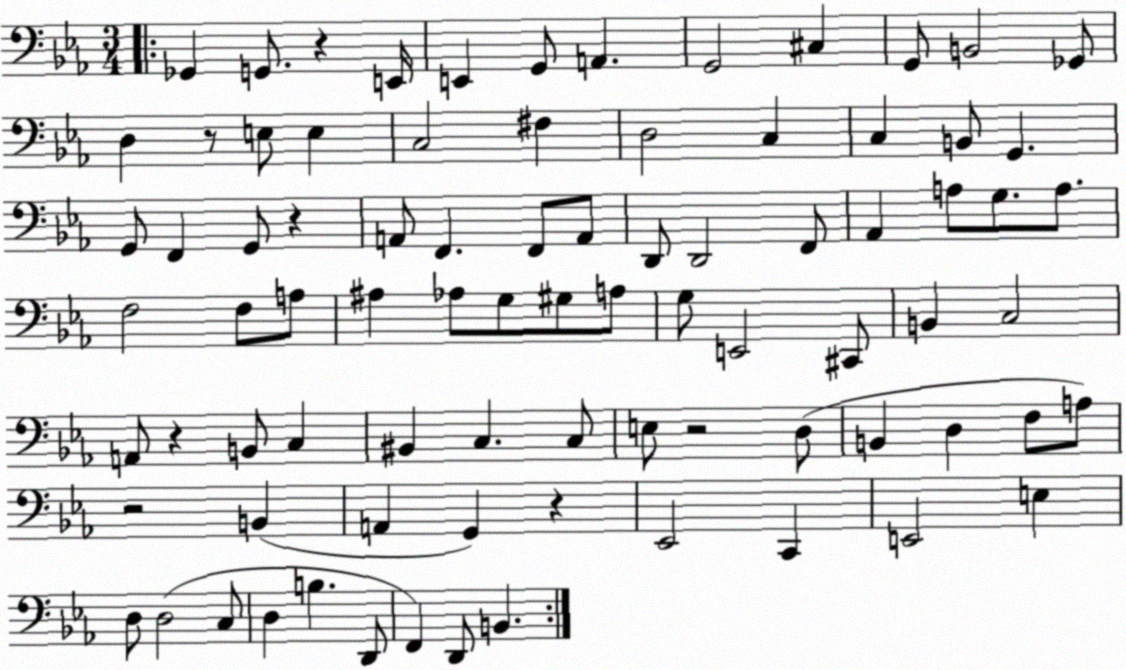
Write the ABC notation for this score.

X:1
T:
M:3/4
L:1/8
K:Eb clef=bass
|: _G,,2 =G,,3/2 z2 =E,,/2 | =E,,2 G,, =A,,3 | G,,4 ^C,2 | G,, =B,,4 _G,, |
D,2 z =E, =E,2 | C,4 ^F,2 | D,4 C,2 | C,2 =B,, G,,3 |
G,, F,,2 G,, z2 | =A,, F,,3 F,, =A,, | D,, D,,4 F,, | A,,2 =A, G,3/2 =A,3/2 |
F,4 F, =A, | ^A,2 _A, G, ^G, =A, | G, =E,,4 ^C,, | =B,,2 C,4 |
=A,, z2 =B,, C,2 | ^B,,2 C,3 C, | =E, z4 (D, | =B,,2 D,2 F, =A,) |
z4 (=B,,2 | =A,,2 G,,2) z2 | E,,4 C,,2 | =E,,4 =E,2 |
D, (D,4 C, | D,2 =B,3 D,, | F,,2) D,, =B,,3 :|